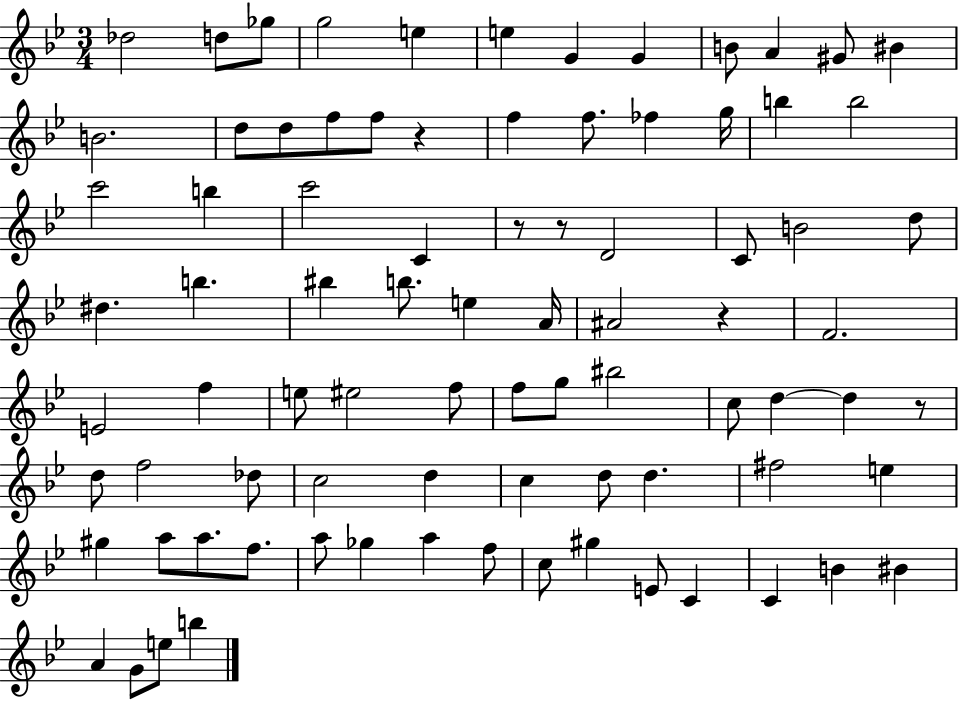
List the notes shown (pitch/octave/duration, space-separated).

Db5/h D5/e Gb5/e G5/h E5/q E5/q G4/q G4/q B4/e A4/q G#4/e B#4/q B4/h. D5/e D5/e F5/e F5/e R/q F5/q F5/e. Fb5/q G5/s B5/q B5/h C6/h B5/q C6/h C4/q R/e R/e D4/h C4/e B4/h D5/e D#5/q. B5/q. B#5/q B5/e. E5/q A4/s A#4/h R/q F4/h. E4/h F5/q E5/e E#5/h F5/e F5/e G5/e B#5/h C5/e D5/q D5/q R/e D5/e F5/h Db5/e C5/h D5/q C5/q D5/e D5/q. F#5/h E5/q G#5/q A5/e A5/e. F5/e. A5/e Gb5/q A5/q F5/e C5/e G#5/q E4/e C4/q C4/q B4/q B#4/q A4/q G4/e E5/e B5/q